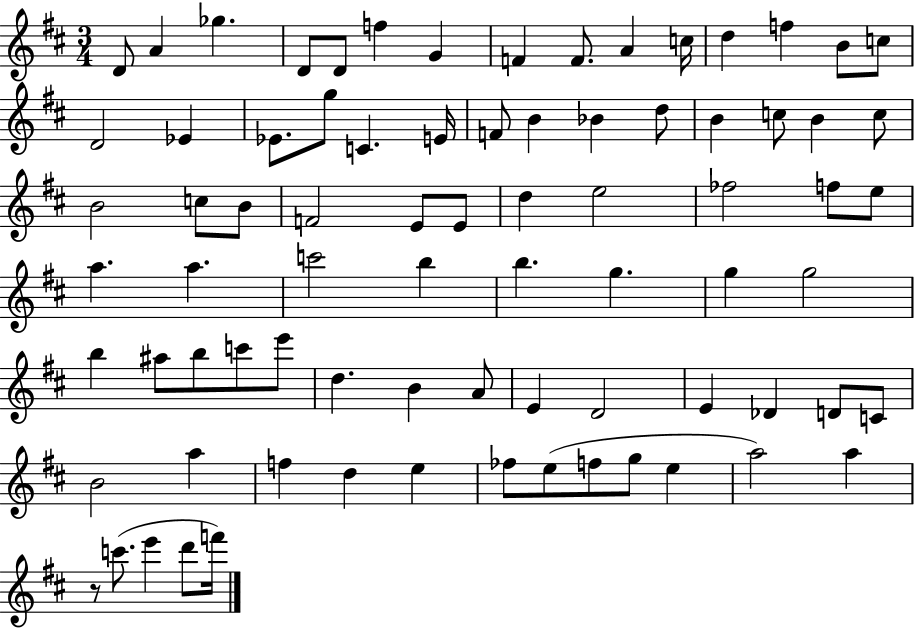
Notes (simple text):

D4/e A4/q Gb5/q. D4/e D4/e F5/q G4/q F4/q F4/e. A4/q C5/s D5/q F5/q B4/e C5/e D4/h Eb4/q Eb4/e. G5/e C4/q. E4/s F4/e B4/q Bb4/q D5/e B4/q C5/e B4/q C5/e B4/h C5/e B4/e F4/h E4/e E4/e D5/q E5/h Fb5/h F5/e E5/e A5/q. A5/q. C6/h B5/q B5/q. G5/q. G5/q G5/h B5/q A#5/e B5/e C6/e E6/e D5/q. B4/q A4/e E4/q D4/h E4/q Db4/q D4/e C4/e B4/h A5/q F5/q D5/q E5/q Fb5/e E5/e F5/e G5/e E5/q A5/h A5/q R/e C6/e. E6/q D6/e F6/s